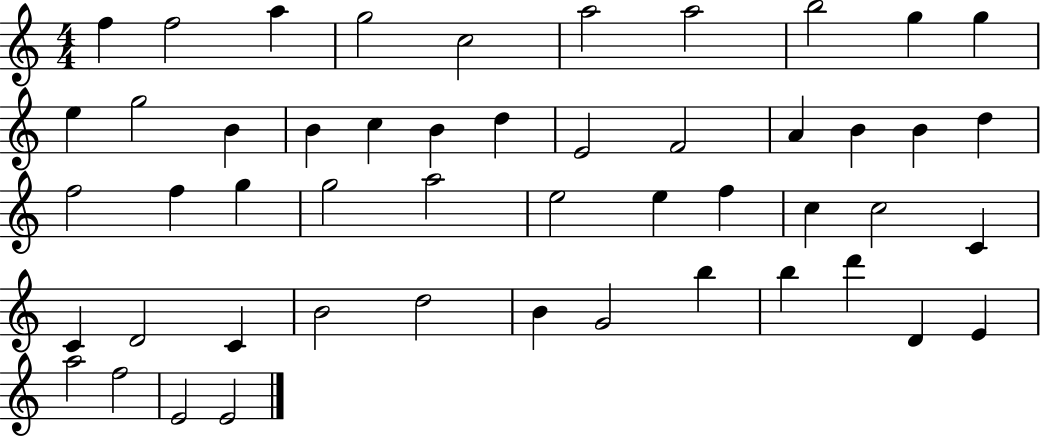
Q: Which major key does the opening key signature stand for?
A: C major